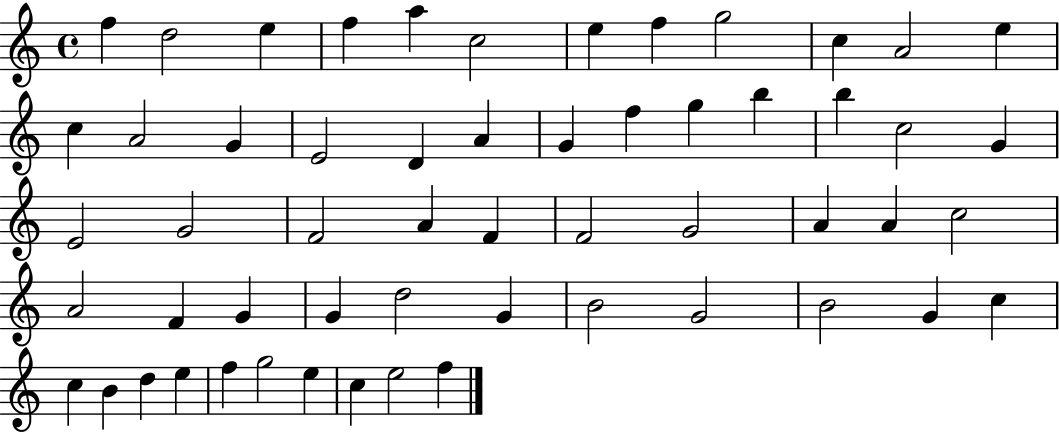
{
  \clef treble
  \time 4/4
  \defaultTimeSignature
  \key c \major
  f''4 d''2 e''4 | f''4 a''4 c''2 | e''4 f''4 g''2 | c''4 a'2 e''4 | \break c''4 a'2 g'4 | e'2 d'4 a'4 | g'4 f''4 g''4 b''4 | b''4 c''2 g'4 | \break e'2 g'2 | f'2 a'4 f'4 | f'2 g'2 | a'4 a'4 c''2 | \break a'2 f'4 g'4 | g'4 d''2 g'4 | b'2 g'2 | b'2 g'4 c''4 | \break c''4 b'4 d''4 e''4 | f''4 g''2 e''4 | c''4 e''2 f''4 | \bar "|."
}